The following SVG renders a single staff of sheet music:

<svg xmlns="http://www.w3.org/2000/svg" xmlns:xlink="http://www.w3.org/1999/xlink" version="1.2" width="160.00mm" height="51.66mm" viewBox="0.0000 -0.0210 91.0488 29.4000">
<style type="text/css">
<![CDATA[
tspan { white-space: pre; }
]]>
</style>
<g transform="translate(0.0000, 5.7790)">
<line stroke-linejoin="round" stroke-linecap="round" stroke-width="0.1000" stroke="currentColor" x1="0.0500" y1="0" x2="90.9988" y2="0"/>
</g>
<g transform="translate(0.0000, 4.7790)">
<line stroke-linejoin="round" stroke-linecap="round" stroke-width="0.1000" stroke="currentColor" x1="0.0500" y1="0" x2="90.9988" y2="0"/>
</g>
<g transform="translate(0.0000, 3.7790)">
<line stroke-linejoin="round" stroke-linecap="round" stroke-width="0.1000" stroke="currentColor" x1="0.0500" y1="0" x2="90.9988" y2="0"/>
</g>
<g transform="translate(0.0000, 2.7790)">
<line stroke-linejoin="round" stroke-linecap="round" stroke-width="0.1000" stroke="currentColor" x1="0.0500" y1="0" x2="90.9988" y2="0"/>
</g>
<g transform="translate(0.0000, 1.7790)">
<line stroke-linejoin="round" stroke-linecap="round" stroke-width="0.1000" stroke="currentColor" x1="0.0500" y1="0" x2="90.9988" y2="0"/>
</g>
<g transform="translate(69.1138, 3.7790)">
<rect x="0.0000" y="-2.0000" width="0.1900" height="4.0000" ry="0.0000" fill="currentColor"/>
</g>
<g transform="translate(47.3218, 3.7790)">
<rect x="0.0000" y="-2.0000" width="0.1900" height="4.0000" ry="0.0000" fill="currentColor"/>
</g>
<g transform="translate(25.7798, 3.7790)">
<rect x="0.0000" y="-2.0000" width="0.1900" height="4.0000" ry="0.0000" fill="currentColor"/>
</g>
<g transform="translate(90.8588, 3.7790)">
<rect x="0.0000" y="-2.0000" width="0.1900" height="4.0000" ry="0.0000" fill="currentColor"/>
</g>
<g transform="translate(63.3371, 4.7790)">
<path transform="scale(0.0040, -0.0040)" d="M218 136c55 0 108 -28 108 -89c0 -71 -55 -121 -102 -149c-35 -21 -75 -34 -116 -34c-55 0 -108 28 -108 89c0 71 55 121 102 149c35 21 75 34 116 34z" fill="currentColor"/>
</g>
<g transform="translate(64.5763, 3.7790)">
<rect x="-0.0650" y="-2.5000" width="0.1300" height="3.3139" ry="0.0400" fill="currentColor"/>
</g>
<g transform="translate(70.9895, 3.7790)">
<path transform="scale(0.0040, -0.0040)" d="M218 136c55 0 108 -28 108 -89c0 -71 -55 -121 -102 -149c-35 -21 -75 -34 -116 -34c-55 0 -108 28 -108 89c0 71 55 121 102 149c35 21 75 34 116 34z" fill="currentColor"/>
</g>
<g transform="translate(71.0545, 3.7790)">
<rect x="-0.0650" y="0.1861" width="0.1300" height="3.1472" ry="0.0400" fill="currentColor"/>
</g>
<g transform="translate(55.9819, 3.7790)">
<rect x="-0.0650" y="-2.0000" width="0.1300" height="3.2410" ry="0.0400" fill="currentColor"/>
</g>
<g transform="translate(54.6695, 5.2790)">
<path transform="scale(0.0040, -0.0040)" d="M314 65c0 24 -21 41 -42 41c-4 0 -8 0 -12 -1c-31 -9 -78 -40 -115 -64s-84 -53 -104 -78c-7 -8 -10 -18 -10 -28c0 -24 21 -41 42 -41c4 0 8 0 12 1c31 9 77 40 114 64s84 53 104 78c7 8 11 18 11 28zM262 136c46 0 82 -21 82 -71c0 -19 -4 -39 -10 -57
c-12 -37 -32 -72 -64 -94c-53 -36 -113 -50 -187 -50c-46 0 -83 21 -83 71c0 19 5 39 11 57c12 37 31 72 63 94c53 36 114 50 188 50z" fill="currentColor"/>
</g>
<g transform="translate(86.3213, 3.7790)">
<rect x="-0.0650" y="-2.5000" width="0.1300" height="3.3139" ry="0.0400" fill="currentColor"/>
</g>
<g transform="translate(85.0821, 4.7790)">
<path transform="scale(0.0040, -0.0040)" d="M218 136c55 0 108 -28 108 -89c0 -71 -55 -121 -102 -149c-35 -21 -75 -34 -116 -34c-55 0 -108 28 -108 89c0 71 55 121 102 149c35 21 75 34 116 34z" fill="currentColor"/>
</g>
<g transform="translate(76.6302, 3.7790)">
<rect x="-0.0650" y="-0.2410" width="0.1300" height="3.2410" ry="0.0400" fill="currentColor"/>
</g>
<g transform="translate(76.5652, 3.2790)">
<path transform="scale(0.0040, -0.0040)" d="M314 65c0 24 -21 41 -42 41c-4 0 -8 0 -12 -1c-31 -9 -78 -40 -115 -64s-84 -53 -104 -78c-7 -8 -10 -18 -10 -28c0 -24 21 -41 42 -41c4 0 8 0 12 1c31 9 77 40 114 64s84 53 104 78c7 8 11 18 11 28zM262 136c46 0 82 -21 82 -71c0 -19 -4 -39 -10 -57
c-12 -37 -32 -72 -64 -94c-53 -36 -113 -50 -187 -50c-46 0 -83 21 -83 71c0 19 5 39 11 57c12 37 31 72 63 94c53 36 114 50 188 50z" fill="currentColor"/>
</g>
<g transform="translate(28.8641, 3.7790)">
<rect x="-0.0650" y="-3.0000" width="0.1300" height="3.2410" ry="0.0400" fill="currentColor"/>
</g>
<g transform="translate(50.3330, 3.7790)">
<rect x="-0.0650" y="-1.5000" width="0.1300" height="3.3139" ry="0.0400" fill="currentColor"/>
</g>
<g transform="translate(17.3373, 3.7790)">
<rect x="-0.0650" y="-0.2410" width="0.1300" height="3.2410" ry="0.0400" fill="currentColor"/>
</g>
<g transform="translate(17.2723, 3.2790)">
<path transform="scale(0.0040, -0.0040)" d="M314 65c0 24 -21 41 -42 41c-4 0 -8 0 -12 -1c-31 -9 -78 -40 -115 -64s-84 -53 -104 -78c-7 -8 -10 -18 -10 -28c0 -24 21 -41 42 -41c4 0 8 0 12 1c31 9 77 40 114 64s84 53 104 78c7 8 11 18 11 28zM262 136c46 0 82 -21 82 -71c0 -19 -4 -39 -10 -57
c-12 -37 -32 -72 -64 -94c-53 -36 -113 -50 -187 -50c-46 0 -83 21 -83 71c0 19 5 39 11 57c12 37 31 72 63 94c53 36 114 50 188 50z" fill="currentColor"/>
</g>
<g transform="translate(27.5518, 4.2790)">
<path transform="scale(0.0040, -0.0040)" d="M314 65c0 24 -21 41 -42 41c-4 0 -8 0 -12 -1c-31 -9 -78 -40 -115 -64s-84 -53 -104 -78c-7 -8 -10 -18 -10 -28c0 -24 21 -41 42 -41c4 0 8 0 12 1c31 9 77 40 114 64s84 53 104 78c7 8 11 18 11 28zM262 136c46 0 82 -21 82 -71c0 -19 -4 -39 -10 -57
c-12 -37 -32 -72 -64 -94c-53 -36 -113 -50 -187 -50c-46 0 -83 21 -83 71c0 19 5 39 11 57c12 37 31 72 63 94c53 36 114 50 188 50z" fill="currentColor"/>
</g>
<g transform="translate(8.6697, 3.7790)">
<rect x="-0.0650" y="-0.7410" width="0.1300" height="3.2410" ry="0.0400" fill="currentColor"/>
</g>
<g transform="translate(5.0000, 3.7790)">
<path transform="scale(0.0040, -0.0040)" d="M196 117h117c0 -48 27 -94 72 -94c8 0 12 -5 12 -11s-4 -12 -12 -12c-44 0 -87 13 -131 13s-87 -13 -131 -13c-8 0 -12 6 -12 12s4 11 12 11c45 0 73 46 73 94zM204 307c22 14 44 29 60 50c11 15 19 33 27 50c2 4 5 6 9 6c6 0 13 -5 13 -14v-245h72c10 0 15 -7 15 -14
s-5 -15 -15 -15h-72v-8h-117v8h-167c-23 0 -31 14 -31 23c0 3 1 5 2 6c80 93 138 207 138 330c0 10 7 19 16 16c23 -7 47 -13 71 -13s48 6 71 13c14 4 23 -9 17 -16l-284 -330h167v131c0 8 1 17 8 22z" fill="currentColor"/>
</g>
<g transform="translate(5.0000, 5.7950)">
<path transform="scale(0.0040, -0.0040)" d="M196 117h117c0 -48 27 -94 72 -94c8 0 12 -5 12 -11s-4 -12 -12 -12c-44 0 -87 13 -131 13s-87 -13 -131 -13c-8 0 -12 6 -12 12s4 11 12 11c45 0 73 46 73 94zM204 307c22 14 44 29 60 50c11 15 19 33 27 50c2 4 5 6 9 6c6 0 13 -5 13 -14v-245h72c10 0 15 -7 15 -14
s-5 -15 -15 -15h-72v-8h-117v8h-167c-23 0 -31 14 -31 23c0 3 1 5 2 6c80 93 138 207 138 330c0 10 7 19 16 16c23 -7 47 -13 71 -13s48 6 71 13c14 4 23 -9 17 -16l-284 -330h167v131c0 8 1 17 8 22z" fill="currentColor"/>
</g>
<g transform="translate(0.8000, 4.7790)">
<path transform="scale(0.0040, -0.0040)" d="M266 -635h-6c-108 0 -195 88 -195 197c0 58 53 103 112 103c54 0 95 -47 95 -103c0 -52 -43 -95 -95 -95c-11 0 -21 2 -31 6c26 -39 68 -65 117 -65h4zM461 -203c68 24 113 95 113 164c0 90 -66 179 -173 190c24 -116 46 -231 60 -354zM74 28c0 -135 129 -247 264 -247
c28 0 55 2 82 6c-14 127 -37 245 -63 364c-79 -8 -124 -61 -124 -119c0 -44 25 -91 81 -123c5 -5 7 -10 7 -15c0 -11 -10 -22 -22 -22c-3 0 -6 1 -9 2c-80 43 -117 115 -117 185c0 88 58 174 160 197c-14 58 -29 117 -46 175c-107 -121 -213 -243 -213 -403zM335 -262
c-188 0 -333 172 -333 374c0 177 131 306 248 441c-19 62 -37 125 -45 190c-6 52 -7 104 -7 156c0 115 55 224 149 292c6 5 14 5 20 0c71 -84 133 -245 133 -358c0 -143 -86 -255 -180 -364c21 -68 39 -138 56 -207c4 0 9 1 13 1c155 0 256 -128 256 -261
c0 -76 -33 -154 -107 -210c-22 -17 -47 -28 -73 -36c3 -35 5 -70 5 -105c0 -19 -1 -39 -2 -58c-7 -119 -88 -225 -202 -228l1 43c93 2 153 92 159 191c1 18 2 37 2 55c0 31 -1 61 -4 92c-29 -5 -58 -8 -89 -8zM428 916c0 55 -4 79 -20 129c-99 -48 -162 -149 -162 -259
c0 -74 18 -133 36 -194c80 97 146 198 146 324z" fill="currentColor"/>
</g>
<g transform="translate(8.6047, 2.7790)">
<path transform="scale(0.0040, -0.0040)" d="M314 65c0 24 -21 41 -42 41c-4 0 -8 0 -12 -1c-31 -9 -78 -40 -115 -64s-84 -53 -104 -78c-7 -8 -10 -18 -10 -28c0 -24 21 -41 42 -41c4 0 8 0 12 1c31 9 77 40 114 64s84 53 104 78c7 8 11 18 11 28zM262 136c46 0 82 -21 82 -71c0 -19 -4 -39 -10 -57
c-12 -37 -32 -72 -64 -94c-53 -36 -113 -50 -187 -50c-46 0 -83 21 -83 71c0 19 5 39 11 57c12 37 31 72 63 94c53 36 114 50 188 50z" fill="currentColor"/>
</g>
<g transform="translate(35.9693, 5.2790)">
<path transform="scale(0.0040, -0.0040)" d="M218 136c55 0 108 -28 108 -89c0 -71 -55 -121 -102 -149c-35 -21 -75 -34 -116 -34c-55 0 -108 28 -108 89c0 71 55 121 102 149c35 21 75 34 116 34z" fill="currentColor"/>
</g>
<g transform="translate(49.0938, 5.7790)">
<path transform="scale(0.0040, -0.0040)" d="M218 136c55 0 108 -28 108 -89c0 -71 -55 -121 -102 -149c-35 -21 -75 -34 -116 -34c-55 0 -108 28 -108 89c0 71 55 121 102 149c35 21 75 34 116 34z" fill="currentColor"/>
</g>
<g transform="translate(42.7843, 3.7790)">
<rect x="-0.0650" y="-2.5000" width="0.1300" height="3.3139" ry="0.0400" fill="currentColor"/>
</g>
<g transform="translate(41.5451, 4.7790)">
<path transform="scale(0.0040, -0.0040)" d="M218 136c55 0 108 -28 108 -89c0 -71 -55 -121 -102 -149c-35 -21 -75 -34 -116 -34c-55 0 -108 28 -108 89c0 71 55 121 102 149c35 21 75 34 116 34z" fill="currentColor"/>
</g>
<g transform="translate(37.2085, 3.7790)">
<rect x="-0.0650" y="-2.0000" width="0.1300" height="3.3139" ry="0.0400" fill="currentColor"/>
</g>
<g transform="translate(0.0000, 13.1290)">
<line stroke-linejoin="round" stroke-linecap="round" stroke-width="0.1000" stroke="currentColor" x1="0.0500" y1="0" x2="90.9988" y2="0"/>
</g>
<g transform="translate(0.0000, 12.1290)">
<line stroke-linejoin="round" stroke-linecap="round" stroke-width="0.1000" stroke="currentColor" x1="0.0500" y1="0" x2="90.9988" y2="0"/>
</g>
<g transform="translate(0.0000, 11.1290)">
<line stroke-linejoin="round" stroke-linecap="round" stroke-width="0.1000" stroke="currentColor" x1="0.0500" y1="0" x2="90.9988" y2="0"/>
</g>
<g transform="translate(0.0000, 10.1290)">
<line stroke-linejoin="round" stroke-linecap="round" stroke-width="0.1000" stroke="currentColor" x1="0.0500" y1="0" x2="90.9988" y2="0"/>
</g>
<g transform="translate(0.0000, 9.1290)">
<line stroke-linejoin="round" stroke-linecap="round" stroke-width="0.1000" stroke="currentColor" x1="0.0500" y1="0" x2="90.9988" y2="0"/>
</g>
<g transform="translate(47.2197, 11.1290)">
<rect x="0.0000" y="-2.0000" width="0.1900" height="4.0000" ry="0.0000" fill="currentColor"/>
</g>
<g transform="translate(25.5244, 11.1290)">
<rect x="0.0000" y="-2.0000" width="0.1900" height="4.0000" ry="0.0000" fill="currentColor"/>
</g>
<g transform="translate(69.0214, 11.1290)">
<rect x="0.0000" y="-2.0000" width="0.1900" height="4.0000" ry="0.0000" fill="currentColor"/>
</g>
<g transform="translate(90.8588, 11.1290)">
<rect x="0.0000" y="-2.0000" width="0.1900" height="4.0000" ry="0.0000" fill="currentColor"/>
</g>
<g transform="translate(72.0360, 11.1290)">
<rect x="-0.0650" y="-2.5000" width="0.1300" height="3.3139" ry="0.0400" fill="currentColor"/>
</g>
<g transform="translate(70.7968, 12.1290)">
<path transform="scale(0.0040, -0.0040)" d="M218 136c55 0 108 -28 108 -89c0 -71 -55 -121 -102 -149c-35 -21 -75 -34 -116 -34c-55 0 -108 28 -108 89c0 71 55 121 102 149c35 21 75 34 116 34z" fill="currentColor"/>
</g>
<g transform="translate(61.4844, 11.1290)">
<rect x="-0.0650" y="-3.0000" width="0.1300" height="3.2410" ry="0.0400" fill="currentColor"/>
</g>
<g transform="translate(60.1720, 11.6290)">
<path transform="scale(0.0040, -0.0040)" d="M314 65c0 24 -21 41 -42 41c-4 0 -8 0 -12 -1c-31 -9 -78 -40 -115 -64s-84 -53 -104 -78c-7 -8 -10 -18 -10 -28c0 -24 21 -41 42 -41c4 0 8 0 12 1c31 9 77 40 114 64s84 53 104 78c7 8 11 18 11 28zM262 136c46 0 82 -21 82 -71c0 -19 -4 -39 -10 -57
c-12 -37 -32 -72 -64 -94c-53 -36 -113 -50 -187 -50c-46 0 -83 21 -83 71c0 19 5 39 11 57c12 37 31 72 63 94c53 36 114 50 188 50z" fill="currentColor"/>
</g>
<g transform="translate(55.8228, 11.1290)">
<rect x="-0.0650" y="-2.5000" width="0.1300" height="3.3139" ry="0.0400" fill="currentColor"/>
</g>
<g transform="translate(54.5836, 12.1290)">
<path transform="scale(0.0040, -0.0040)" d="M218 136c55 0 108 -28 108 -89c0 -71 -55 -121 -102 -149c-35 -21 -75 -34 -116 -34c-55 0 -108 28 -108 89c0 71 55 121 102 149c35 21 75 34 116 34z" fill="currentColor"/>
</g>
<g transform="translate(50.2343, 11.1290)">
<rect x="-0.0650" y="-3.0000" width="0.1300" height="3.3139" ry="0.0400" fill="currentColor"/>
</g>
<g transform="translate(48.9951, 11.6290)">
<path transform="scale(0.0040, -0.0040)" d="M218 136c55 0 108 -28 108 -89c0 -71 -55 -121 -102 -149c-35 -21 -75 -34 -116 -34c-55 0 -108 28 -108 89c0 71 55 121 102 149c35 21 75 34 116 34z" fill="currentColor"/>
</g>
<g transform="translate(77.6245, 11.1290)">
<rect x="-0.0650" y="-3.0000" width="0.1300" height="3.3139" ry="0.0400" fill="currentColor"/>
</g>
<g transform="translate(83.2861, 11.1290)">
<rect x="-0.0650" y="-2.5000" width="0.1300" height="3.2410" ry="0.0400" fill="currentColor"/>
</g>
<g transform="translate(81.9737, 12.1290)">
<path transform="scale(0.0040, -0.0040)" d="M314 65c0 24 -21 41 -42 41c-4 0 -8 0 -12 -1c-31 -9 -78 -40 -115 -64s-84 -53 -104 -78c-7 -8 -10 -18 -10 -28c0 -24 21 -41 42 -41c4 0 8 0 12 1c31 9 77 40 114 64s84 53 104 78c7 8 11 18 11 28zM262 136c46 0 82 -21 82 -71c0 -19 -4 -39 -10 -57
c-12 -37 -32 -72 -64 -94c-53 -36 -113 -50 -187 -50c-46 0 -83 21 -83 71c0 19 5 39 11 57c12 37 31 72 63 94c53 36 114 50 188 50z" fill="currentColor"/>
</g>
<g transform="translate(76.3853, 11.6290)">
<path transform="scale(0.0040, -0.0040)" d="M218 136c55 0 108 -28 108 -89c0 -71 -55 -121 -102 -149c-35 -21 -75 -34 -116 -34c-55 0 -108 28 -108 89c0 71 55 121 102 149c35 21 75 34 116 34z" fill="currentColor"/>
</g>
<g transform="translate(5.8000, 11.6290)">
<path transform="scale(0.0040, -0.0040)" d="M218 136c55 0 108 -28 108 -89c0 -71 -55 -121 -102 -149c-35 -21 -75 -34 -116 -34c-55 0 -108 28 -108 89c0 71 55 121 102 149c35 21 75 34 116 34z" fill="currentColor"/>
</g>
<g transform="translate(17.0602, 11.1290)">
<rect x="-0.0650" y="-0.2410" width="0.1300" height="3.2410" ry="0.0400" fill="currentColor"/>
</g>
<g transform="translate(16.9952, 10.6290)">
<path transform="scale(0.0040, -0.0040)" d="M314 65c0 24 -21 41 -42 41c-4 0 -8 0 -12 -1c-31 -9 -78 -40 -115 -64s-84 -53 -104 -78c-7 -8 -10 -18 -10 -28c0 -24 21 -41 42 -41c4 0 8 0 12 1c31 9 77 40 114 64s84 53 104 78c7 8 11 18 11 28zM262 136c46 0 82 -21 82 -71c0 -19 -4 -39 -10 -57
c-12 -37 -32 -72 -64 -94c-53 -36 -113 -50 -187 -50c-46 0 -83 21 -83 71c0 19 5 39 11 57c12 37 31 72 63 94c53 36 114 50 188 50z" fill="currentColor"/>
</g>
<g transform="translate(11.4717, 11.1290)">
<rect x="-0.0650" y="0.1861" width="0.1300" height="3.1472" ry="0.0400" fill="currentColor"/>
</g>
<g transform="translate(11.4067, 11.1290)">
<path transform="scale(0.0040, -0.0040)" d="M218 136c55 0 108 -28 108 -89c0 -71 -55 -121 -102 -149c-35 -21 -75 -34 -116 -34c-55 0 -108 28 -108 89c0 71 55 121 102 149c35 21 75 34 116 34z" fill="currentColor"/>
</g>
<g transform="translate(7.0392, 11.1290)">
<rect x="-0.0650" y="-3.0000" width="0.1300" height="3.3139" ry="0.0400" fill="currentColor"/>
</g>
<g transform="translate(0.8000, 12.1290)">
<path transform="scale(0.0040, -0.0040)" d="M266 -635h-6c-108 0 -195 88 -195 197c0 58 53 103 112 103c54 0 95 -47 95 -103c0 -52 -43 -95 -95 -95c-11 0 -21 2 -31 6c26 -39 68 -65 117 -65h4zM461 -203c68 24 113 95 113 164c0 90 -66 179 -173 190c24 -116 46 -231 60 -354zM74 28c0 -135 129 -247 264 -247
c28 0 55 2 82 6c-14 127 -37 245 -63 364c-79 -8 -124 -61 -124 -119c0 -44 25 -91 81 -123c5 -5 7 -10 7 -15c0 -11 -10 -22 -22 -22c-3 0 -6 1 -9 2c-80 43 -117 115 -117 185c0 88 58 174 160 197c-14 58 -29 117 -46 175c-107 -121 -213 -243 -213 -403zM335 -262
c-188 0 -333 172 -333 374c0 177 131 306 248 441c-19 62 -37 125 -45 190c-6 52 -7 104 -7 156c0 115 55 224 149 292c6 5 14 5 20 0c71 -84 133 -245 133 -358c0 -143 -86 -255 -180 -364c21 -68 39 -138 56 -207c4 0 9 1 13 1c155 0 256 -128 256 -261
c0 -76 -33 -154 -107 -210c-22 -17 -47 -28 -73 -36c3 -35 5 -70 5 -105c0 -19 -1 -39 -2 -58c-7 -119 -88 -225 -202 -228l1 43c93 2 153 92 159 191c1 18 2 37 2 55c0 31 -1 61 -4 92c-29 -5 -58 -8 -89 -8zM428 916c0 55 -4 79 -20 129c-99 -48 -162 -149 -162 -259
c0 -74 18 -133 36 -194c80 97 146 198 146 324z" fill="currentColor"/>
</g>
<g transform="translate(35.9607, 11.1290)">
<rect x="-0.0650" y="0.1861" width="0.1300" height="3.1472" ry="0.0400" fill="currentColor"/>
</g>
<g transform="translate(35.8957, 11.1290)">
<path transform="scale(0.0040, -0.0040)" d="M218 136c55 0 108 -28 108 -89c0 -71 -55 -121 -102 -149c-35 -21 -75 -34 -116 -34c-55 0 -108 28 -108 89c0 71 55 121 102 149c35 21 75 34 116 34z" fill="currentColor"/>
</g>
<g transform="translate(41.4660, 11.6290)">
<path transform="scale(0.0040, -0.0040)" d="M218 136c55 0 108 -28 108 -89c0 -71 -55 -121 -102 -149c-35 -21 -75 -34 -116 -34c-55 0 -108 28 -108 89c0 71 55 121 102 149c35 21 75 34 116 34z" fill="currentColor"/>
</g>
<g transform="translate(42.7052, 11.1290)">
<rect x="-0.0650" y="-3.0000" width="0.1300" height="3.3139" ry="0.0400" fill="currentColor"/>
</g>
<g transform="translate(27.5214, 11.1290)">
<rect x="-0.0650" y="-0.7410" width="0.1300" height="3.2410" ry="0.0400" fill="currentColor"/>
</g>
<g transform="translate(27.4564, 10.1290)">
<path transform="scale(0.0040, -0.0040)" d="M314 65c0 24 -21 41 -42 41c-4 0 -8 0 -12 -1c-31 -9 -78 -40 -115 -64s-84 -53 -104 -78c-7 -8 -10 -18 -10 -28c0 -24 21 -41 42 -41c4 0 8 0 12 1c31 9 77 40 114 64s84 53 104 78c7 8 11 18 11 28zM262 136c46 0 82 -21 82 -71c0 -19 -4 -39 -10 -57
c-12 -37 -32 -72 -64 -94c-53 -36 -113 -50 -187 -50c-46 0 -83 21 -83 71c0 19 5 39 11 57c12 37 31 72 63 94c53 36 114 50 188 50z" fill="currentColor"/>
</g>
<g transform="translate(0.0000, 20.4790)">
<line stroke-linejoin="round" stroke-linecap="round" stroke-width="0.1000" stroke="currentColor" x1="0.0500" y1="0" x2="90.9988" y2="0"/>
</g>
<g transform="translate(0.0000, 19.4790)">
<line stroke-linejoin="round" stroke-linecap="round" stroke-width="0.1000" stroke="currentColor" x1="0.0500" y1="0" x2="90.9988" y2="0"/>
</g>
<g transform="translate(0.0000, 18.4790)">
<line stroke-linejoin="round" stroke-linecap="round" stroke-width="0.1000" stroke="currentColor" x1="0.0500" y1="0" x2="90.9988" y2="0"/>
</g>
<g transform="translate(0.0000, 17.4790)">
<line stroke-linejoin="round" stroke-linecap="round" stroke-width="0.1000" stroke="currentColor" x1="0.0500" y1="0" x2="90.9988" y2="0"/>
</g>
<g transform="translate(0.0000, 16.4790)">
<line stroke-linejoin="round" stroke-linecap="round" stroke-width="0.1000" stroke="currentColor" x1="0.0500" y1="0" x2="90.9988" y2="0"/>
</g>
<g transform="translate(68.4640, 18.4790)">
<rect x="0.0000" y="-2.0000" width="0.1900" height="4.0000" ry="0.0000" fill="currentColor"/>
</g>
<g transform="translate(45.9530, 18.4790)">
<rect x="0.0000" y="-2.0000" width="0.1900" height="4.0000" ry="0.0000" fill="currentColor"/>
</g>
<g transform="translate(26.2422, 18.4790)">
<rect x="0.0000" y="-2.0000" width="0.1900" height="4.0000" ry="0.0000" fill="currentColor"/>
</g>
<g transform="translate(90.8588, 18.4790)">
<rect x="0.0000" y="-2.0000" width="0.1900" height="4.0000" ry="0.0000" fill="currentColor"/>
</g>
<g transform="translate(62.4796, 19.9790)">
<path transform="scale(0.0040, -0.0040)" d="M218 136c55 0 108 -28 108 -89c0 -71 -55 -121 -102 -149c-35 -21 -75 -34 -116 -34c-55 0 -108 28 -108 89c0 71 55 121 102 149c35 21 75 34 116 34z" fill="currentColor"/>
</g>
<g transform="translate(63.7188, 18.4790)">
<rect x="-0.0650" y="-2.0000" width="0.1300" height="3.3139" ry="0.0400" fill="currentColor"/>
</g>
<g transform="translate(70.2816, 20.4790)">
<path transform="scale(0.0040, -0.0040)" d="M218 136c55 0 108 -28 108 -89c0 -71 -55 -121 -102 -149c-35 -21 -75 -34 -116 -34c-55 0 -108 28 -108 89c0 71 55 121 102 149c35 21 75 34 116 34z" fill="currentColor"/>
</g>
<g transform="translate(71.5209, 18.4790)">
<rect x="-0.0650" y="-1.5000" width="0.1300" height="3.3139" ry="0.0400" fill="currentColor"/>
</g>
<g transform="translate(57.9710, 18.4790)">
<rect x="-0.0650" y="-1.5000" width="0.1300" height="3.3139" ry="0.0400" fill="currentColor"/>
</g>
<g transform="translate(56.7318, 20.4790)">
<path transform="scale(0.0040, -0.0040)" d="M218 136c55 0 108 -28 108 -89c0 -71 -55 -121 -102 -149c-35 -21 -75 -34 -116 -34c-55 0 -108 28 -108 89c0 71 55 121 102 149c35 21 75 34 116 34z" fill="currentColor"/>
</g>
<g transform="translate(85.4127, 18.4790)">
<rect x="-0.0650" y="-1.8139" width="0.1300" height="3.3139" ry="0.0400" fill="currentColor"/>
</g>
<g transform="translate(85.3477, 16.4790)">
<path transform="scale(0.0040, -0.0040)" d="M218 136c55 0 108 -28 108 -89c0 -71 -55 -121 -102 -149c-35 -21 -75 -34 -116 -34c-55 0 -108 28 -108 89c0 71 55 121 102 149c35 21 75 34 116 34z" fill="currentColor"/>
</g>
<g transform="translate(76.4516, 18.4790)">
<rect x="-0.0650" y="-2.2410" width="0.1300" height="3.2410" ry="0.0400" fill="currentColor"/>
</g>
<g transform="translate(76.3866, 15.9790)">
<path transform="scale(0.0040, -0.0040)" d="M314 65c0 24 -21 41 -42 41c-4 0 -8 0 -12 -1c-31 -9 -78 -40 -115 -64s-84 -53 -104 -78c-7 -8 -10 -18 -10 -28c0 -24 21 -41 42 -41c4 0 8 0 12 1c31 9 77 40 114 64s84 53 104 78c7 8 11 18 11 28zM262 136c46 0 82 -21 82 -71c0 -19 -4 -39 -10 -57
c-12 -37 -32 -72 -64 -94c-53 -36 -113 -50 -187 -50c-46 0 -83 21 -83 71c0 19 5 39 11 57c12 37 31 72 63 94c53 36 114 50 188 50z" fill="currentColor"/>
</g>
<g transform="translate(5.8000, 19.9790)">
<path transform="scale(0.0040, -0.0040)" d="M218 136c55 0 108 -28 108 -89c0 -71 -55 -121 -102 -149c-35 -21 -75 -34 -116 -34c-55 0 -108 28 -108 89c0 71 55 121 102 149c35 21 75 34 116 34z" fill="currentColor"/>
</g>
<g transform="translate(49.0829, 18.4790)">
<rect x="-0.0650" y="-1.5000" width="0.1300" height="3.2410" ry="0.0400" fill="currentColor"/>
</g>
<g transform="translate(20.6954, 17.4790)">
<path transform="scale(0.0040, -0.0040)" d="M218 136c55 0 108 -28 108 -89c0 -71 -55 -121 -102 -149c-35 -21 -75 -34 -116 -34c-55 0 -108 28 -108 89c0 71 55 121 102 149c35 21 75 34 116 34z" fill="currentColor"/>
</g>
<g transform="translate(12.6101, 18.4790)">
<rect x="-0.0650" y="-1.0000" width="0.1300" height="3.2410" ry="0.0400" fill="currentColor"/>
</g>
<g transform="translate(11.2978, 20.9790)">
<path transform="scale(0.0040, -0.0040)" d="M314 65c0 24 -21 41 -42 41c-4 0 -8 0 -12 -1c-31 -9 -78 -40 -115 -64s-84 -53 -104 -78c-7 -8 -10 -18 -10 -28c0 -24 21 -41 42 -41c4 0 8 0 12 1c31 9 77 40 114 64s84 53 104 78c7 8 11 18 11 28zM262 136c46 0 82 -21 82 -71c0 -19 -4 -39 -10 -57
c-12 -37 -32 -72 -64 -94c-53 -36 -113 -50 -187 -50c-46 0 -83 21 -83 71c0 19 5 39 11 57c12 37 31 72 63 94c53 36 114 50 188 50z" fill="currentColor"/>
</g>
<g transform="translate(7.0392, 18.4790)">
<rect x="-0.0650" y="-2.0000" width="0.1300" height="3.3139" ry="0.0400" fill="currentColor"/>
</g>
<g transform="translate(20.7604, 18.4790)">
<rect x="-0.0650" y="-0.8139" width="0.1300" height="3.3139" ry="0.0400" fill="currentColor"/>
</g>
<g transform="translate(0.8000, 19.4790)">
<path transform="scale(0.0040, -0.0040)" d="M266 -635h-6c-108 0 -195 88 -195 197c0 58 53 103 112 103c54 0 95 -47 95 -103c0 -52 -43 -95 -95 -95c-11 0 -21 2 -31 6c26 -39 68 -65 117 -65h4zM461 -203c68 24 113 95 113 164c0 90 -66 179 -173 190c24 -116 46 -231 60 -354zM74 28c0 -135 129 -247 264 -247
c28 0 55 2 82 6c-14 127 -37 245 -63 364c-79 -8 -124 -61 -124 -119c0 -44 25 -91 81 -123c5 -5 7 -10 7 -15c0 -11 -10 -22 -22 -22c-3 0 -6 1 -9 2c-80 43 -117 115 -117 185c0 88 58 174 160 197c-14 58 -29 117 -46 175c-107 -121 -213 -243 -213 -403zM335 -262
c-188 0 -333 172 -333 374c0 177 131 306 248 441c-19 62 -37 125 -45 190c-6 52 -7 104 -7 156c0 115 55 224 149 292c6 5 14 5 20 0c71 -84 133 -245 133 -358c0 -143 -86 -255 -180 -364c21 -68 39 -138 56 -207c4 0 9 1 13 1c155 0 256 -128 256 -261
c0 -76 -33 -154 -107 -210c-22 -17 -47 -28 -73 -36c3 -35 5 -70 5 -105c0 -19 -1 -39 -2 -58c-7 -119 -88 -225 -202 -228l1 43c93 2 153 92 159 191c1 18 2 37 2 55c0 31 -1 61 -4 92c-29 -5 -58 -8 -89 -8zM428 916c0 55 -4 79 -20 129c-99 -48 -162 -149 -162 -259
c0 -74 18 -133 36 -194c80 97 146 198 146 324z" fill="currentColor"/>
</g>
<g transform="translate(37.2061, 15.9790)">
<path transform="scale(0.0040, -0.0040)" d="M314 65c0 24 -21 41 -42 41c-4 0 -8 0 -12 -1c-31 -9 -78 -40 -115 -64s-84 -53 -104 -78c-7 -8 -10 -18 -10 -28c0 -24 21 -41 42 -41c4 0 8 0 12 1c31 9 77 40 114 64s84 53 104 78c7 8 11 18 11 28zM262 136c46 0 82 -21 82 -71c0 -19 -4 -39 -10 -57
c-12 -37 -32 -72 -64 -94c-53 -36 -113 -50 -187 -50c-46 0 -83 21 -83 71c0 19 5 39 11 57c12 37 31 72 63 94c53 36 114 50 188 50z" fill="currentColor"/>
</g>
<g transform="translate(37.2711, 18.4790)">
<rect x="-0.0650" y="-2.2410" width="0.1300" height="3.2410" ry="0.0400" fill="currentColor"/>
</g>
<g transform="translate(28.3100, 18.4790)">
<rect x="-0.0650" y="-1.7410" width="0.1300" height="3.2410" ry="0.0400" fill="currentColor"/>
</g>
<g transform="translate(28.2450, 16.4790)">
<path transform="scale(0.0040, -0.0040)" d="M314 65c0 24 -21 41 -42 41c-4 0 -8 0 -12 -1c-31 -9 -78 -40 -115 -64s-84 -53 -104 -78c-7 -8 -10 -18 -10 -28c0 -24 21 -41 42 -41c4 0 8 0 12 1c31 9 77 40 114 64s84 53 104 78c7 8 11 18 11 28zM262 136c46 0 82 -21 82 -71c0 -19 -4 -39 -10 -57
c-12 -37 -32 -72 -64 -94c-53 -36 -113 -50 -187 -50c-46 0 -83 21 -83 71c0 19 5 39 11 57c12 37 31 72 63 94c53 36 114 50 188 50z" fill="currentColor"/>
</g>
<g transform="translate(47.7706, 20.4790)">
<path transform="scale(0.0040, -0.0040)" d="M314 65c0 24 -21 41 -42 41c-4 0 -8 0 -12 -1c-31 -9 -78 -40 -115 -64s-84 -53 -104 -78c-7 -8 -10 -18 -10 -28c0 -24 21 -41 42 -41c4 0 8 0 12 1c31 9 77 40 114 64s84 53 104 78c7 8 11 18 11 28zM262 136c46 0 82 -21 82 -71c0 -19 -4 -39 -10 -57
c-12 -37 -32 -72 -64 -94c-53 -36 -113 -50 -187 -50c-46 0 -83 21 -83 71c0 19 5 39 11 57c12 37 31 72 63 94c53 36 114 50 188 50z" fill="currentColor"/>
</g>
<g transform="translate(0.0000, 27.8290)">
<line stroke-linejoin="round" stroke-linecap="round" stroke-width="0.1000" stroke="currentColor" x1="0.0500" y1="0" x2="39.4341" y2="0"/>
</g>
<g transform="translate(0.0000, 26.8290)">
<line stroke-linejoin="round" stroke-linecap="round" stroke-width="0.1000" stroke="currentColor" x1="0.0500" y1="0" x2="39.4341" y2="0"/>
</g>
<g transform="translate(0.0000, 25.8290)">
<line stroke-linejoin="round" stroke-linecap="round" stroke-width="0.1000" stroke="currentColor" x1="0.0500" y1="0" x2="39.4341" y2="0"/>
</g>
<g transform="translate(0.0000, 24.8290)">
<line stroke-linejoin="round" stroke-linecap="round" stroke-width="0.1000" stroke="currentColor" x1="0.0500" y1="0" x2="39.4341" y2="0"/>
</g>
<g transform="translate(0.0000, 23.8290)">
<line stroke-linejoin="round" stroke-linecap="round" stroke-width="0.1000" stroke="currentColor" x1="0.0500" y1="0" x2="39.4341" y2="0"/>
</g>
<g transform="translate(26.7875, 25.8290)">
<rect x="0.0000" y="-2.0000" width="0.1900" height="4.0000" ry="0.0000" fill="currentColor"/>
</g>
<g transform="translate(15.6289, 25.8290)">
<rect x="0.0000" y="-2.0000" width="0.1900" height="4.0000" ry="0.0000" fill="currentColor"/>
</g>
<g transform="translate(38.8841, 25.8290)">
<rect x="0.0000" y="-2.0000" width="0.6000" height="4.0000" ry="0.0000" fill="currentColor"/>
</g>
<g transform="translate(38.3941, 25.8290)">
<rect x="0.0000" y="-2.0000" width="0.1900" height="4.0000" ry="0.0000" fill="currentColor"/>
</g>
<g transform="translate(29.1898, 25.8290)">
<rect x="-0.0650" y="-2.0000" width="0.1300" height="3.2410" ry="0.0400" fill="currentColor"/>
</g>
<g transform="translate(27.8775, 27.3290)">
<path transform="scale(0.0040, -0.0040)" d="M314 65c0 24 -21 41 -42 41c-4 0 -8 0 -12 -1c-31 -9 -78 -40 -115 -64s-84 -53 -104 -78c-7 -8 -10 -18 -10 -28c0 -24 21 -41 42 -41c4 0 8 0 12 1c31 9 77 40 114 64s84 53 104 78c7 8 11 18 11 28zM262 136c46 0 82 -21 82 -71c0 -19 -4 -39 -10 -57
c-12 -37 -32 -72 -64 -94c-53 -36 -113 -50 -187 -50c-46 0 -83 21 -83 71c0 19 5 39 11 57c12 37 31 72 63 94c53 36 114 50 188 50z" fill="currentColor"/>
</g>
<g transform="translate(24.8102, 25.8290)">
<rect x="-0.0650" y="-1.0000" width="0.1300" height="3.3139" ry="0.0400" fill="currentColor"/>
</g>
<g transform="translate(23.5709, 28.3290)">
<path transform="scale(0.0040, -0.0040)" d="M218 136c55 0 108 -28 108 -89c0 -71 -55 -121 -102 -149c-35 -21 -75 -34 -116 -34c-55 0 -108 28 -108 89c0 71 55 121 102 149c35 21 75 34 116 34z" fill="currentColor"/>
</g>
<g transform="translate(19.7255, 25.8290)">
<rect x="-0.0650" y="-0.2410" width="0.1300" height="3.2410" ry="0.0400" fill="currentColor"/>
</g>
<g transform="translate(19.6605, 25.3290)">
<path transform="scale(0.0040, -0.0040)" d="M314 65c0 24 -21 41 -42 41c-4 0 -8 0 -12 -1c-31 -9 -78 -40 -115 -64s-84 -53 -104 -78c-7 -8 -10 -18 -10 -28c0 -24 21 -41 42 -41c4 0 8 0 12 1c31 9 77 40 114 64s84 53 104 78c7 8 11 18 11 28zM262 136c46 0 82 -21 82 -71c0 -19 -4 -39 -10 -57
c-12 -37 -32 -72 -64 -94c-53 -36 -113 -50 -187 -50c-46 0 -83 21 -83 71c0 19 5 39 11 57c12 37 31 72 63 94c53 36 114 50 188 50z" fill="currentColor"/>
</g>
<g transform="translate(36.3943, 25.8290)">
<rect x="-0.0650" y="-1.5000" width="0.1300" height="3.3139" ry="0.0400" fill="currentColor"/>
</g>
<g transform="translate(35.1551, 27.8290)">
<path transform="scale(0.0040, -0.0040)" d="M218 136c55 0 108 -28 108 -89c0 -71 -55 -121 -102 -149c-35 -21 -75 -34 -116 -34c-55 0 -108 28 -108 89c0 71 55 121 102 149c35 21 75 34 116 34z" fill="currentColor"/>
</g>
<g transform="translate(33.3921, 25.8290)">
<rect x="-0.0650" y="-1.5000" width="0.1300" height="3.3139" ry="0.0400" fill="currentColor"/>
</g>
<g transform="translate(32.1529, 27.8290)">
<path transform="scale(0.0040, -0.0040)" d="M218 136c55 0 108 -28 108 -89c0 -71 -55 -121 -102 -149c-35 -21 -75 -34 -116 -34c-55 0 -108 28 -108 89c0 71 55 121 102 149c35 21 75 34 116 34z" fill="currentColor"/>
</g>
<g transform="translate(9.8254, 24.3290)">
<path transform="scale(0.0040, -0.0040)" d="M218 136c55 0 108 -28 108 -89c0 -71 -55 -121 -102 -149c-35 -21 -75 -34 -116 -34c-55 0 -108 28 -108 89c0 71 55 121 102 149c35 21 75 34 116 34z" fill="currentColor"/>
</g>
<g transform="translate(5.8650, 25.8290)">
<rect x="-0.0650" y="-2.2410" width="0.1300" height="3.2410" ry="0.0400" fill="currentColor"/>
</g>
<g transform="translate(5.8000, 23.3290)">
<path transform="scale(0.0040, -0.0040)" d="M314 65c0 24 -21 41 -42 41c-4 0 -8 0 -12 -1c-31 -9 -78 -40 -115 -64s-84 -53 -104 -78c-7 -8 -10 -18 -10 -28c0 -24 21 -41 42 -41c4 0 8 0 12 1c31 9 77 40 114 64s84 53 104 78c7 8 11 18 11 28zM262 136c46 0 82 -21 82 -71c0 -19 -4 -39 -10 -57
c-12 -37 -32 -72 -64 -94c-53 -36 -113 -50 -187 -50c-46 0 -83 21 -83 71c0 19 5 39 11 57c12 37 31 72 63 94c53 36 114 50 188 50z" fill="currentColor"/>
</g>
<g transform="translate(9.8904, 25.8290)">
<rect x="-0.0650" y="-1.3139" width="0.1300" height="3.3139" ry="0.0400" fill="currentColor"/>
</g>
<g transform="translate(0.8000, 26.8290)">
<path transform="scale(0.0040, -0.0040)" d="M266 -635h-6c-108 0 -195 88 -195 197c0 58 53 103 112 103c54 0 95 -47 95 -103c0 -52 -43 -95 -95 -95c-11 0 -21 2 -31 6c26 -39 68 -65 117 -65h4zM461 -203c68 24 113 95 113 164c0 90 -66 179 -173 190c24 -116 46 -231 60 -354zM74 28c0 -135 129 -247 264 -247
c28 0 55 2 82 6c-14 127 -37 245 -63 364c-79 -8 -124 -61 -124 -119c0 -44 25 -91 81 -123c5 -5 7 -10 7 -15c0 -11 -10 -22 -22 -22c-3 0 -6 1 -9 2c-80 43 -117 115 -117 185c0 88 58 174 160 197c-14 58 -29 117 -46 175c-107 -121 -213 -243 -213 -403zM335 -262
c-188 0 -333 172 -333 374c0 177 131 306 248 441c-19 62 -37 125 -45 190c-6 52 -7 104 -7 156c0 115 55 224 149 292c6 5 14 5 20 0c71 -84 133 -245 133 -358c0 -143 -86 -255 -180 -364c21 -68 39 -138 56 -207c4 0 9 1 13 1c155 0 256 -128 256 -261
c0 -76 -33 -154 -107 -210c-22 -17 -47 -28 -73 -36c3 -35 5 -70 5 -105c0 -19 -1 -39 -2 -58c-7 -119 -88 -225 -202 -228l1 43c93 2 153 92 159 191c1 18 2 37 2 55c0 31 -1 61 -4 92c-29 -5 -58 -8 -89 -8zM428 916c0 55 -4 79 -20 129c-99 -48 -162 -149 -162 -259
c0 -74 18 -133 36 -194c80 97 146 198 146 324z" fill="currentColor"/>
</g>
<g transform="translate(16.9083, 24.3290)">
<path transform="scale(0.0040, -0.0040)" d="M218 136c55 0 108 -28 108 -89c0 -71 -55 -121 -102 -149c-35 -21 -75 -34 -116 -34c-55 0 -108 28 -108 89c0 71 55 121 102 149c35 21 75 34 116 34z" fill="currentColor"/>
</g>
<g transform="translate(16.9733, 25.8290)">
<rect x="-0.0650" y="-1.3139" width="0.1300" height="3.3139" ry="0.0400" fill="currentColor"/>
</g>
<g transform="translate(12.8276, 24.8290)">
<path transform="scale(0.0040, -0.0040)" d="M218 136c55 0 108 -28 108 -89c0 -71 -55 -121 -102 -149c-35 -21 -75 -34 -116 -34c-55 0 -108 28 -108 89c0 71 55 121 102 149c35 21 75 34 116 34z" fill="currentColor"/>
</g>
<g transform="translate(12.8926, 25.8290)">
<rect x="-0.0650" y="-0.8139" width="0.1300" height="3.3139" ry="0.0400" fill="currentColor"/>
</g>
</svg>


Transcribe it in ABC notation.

X:1
T:
M:4/4
L:1/8
K:C
d4 c4 | A4 F2 G2 | E2 F4 G2 | B2 c4 G2 |
A2 B2 c4 | d4 B2 A2 | A2 G2 A4 | G2 A2 G4 |
F2 D4 d2 | f4 g4 | E4 E2 F2 | E2 g4 f2 |
g4 e2 d2 | e2 c4 D2 | F4 E2 E2 |]